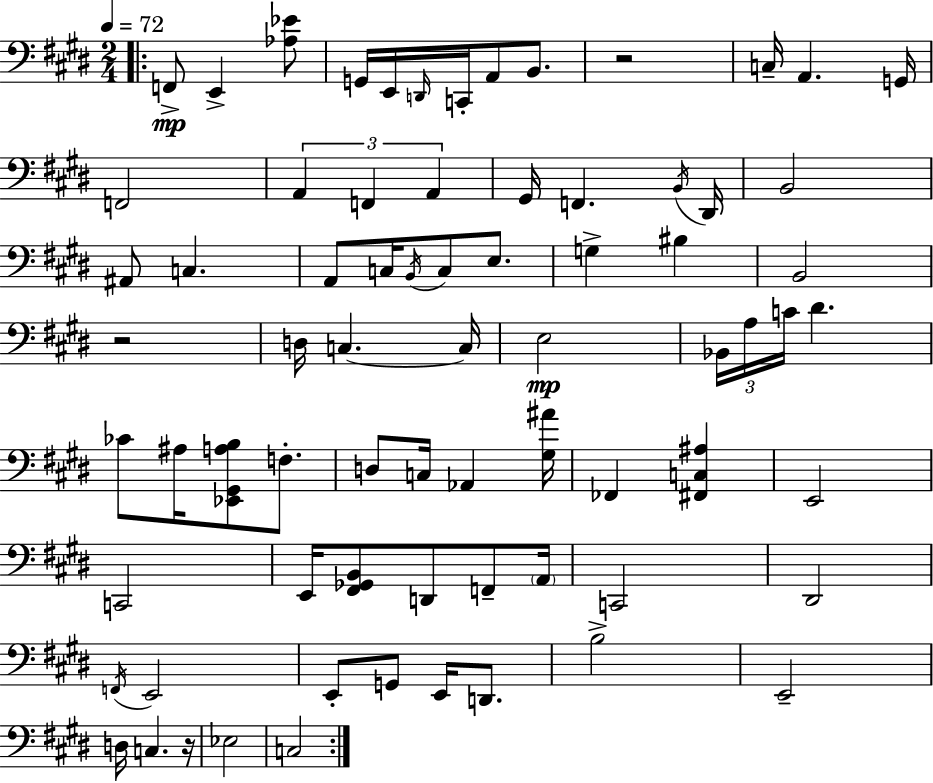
{
  \clef bass
  \numericTimeSignature
  \time 2/4
  \key e \major
  \tempo 4 = 72
  \repeat volta 2 { \bar ".|:" f,8->\mp e,4-> <aes ees'>8 | g,16 e,16 \grace { d,16 } c,16-. a,8 b,8. | r2 | c16-- a,4. g,16 | \break f,2 | \tuplet 3/2 { a,4 f,4 a,4 } | gis,16 f,4. \acciaccatura { b,16 } dis,16 | b,2 | \break ais,8 c4. | a,8 c16 \acciaccatura { b,16 } c8 e8. | g4-> bis4 | b,2 | \break r2 | d16 c4.~ c16 | e2\mp | \tuplet 3/2 { bes,16 a16 c'16 } dis'4. | \break ces'8 ais16 <ees, gis, a b>8 f8.-. | d8 c16 aes,4 <gis ais'>16 | fes,4 <fis, c ais>4 | e,2 | \break c,2 | e,16 <fis, ges, b,>8 d,8 f,8-- \parenthesize a,16 | c,2 | dis,2 | \break \acciaccatura { f,16 } e,2 | e,8-. g,8 e,16 d,8. | b2-> | e,2-- | \break d16 c4. r16 | ees2 | c2 | }
}